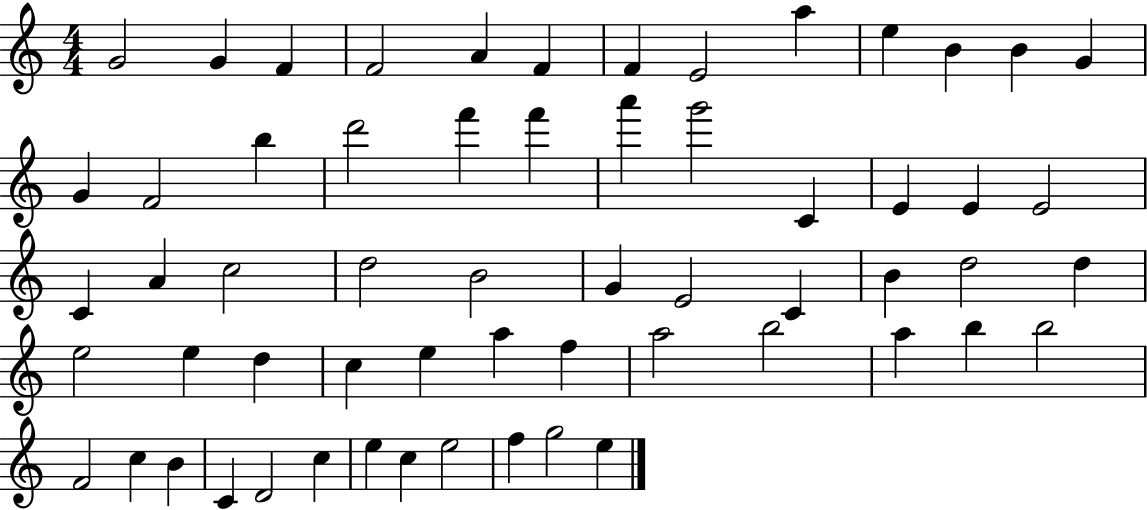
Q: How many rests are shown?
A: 0